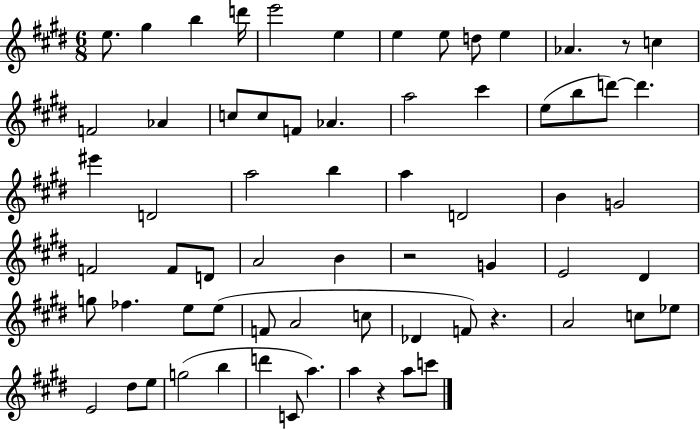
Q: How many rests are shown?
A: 4